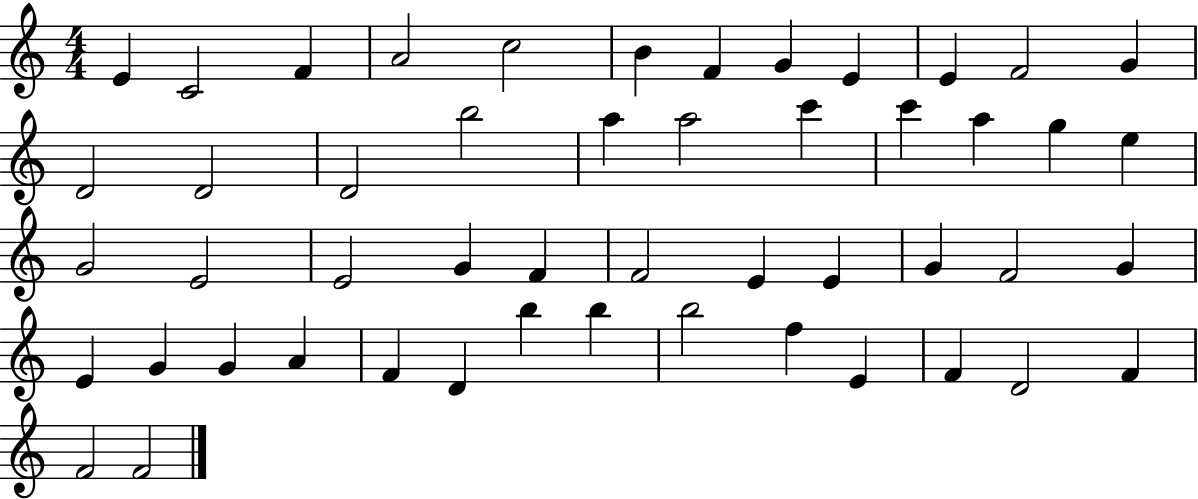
X:1
T:
M:4/4
L:1/8
K:C
E2 C4 F2 | A4 c4 | B2 F2 G2 E2 | E2 F4 G2 |
D4 D4 | D4 b4 | a2 a4 c'2 | c'2 a2 g2 e2 |
G4 E4 | E4 G2 F2 | F4 E2 E2 | G2 F4 G2 |
E2 G2 G2 A2 | F2 D2 b2 b2 | b4 f2 E2 | F2 D4 F2 |
F4 F4 |]